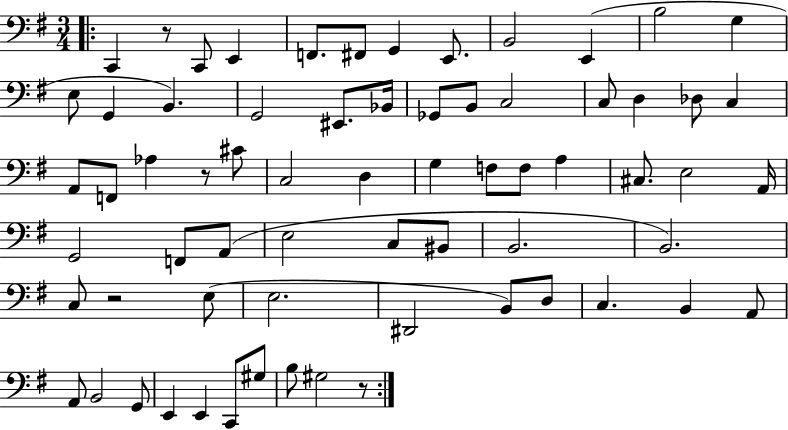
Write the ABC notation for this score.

X:1
T:
M:3/4
L:1/8
K:G clef=bass
|: C,,2 z C,, E,,2 | =F,,3/2 ^F,, G,,2 E,,3/2 | B,,4 (E,,2 | B,4 G,2 |
E, G,,2 B,,3) | G,,4 ^E,,3/2 _B,,/2 | _G,, B,, C,4 | C, D,2 _D, C,2 |
A,, =F,, _A,2 z ^C | C,4 D,2 | G,2 =F, =F, A,2 | ^C,3/2 E,4 A,,/2 |
G,,4 =F,, (A,, | E,4 C, ^B,, | B,,6 | B,,6) |
C, z4 (E, | E,6 | ^D,,4 B,,) =D, | C,3 B,,2 A,, |
A,, B,,4 G,, | E,,2 E,,2 C,, ^G, | B, ^G,4 z :|